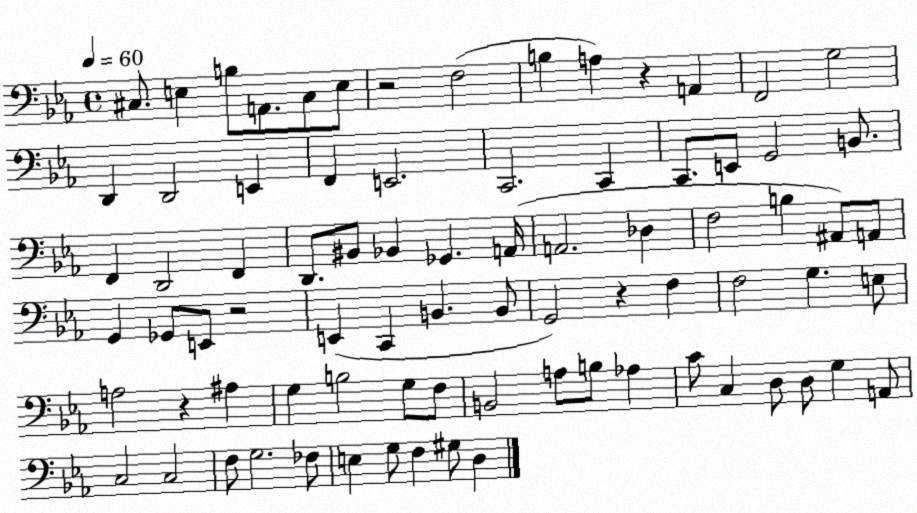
X:1
T:
M:C
L:1/8
Q:1/4=60
K:Eb clef=bass
^C,3/2 =E,2 =B, =A,,3/2 ^C, =E, | z4 (F,4 | =B,2 =A,2) z2 =A,,2 | F,,4 G,4 |
D,,2 D,,4 =E,,2 | F,,2 =E,,6 | C,,6 C,,2 | C,,3/2 =E,, G,,4 =B,,3/2 |
F,,2 D,,4 F,,2 | D,,3/2 ^B,, _B,,2 _G,,3 (=A,,/2 | =A,,6 _D,2 | F,4 =B,2 ^A,,) =A,, |
G,,2 _G,, =E,, z4 | (=E,,2 C,,2 =B,,3 =B,, | G,,4) z2 F,2 | F,4 G,3 =E, |
=A,4 z2 ^A,2 | G,2 =B,4 G, F, | =B,,4 =A, =B, _A,2 | C C,2 D, D, G,2 =A,, |
C,4 C,4 | F, G,6 _F, | =E,2 G, F,2 ^G, D,2 |]